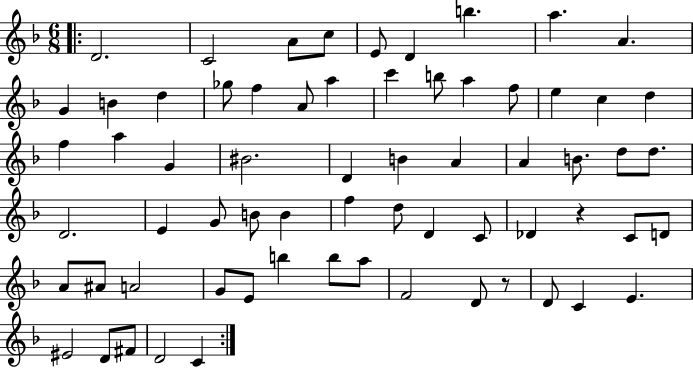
D4/h. C4/h A4/e C5/e E4/e D4/q B5/q. A5/q. A4/q. G4/q B4/q D5/q Gb5/e F5/q A4/e A5/q C6/q B5/e A5/q F5/e E5/q C5/q D5/q F5/q A5/q G4/q B#4/h. D4/q B4/q A4/q A4/q B4/e. D5/e D5/e. D4/h. E4/q G4/e B4/e B4/q F5/q D5/e D4/q C4/e Db4/q R/q C4/e D4/e A4/e A#4/e A4/h G4/e E4/e B5/q B5/e A5/e F4/h D4/e R/e D4/e C4/q E4/q. E#4/h D4/e F#4/e D4/h C4/q